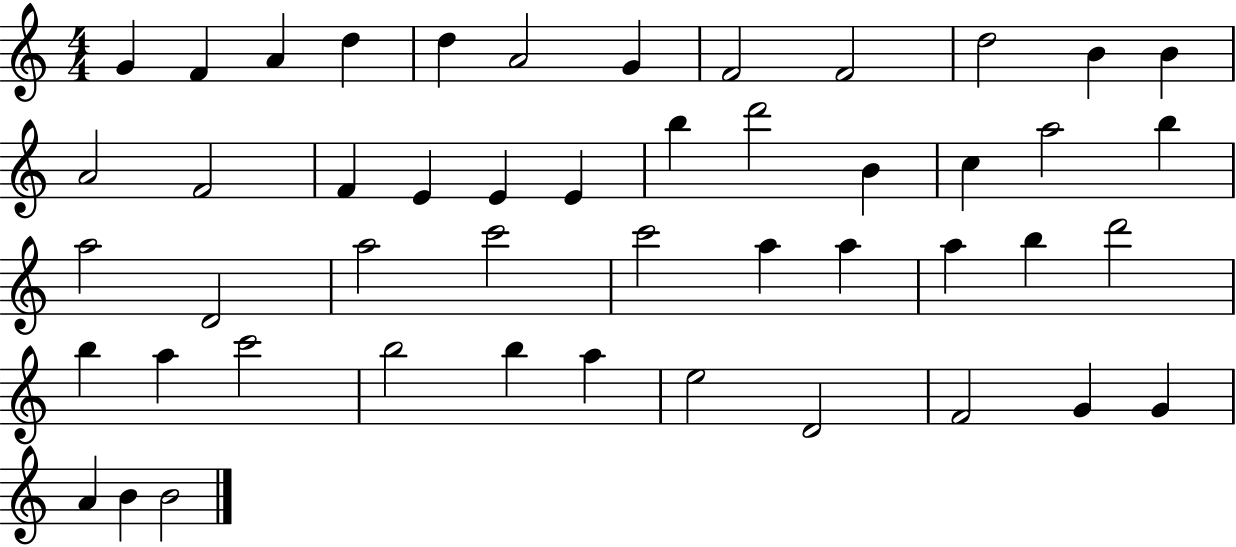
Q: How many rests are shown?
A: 0